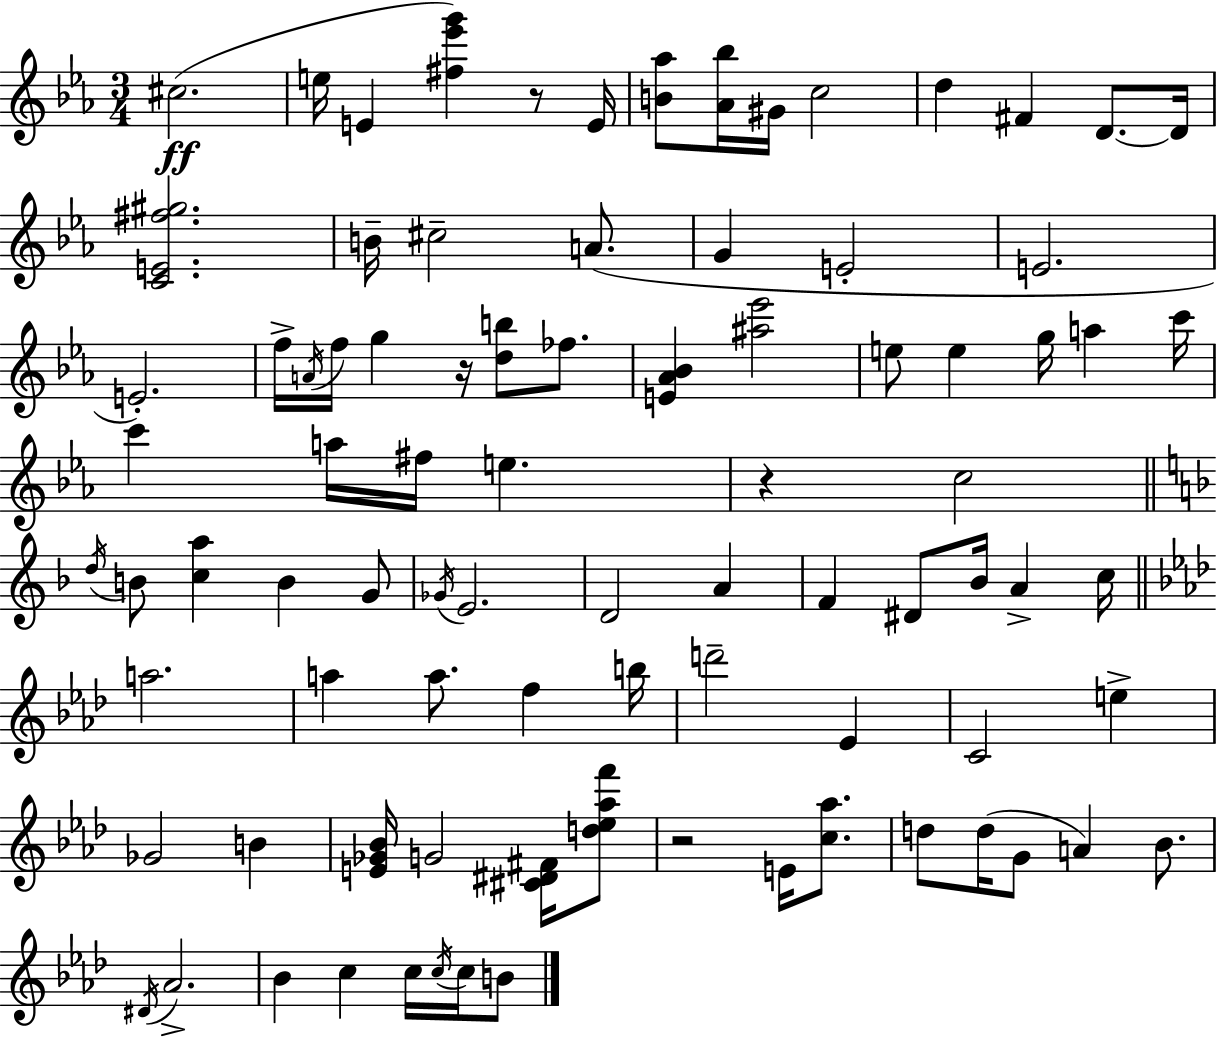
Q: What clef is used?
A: treble